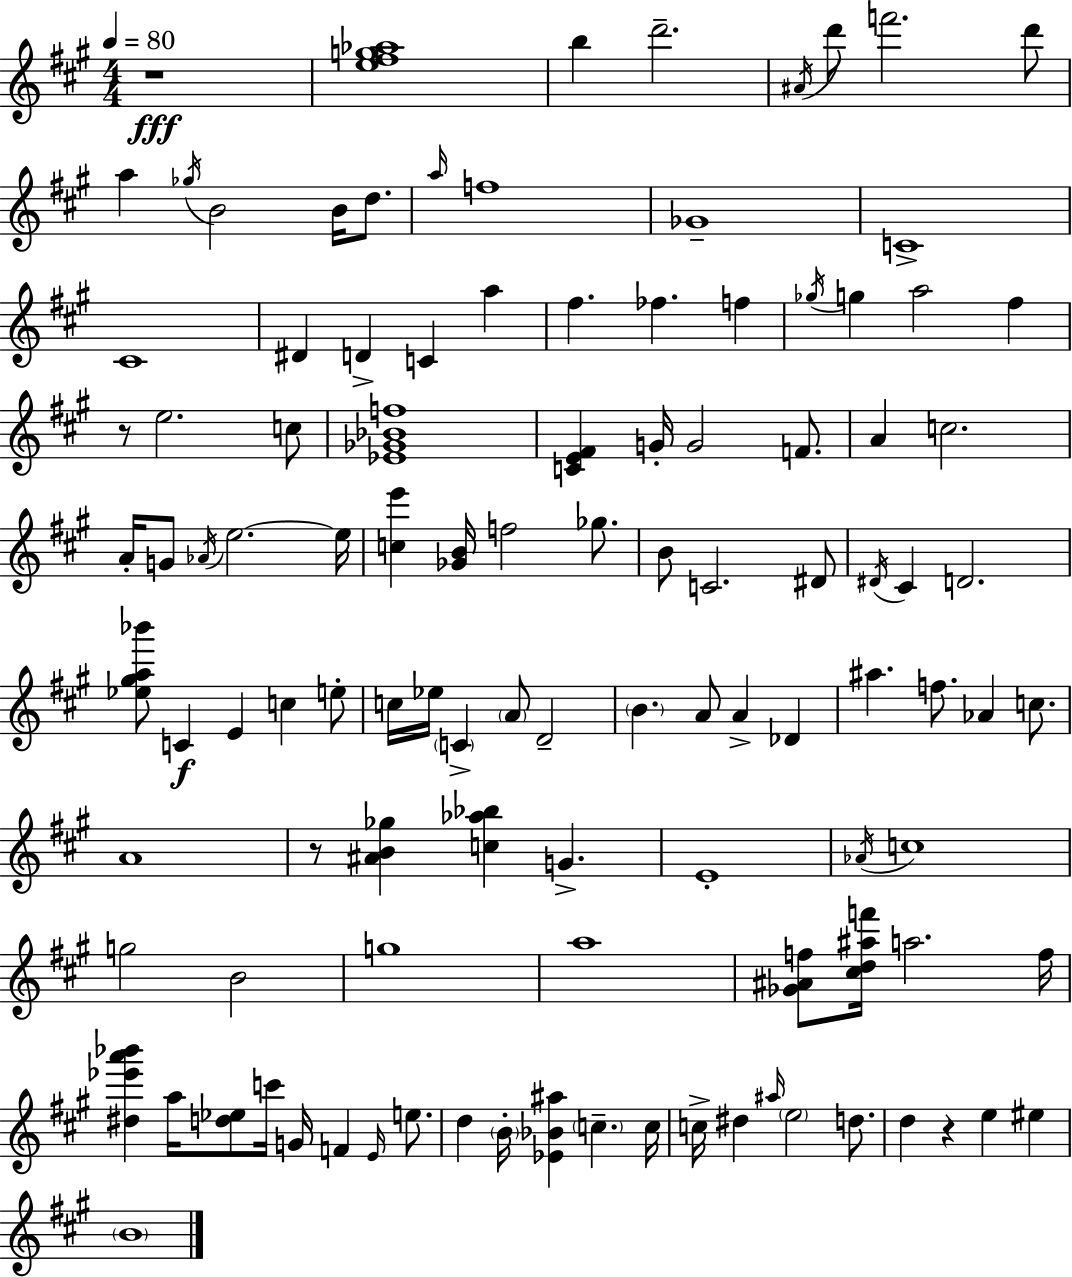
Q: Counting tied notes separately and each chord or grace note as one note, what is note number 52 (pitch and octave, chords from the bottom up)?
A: D4